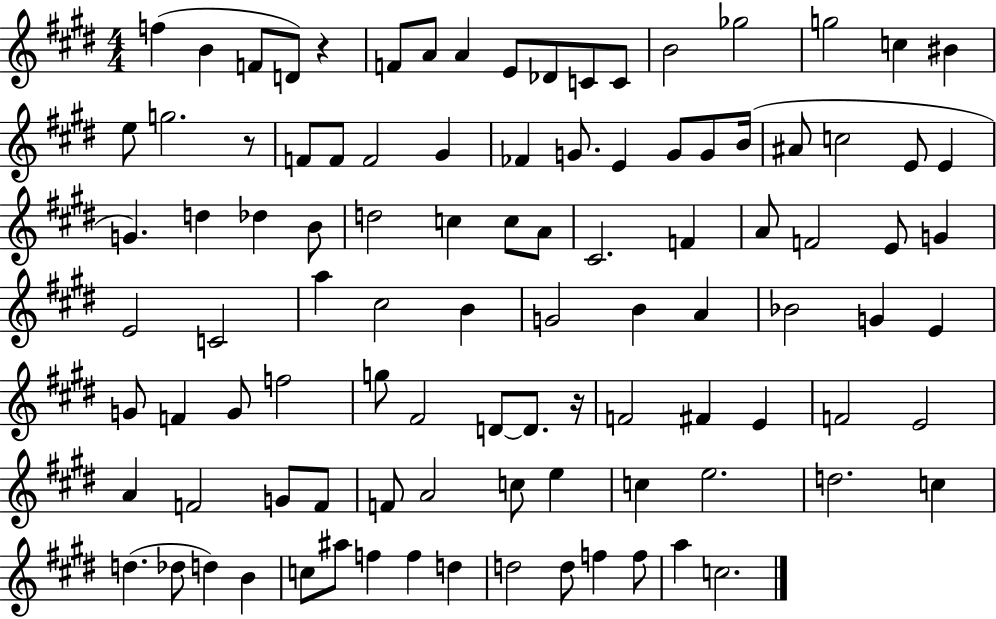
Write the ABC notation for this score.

X:1
T:
M:4/4
L:1/8
K:E
(=f2 B2 =F =D) z2 | =F A A2 E _D =C =C | B4 _g4 | =g4 =c2 ^B2 |
e =g6 z | =F =F =F4 G2 | _F2 =G3/2 E2 =G =G (B/2 | ^A =c4 E E2 |
=G3) =d2 _d2 B | =d4 =c2 =c A | C6 =F2 | A =F4 E =G2 |
E4 =C4 | a2 c4 B2 | =G4 B2 A2 | _B4 =G2 E2 |
=G =F2 =G =f4 | =g F4 =D- =D3/2 z/2 | =F4 ^F2 E2 | =F4 E4 |
A2 =F4 =G =F | =F A4 =c e2 | =c2 e6 | =d6 =c2 |
(=d3 _d =d2) B2 | =c ^a =f2 =f2 =d2 | =d4 =d =f2 =f | a2 =c6 |]